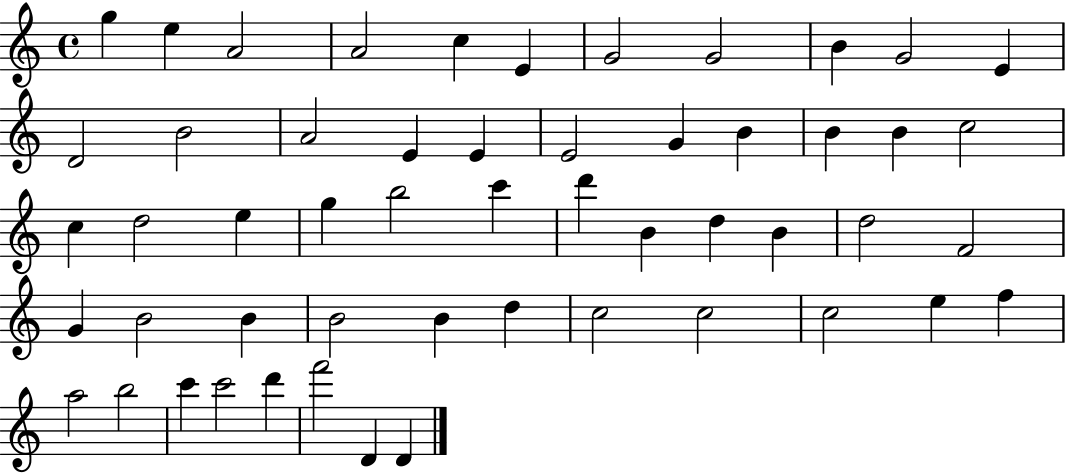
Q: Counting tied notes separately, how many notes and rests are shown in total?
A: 53